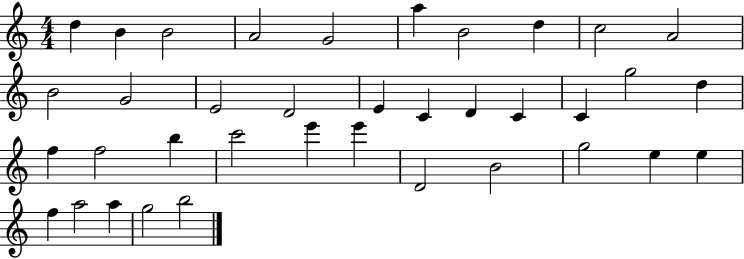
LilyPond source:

{
  \clef treble
  \numericTimeSignature
  \time 4/4
  \key c \major
  d''4 b'4 b'2 | a'2 g'2 | a''4 b'2 d''4 | c''2 a'2 | \break b'2 g'2 | e'2 d'2 | e'4 c'4 d'4 c'4 | c'4 g''2 d''4 | \break f''4 f''2 b''4 | c'''2 e'''4 e'''4 | d'2 b'2 | g''2 e''4 e''4 | \break f''4 a''2 a''4 | g''2 b''2 | \bar "|."
}